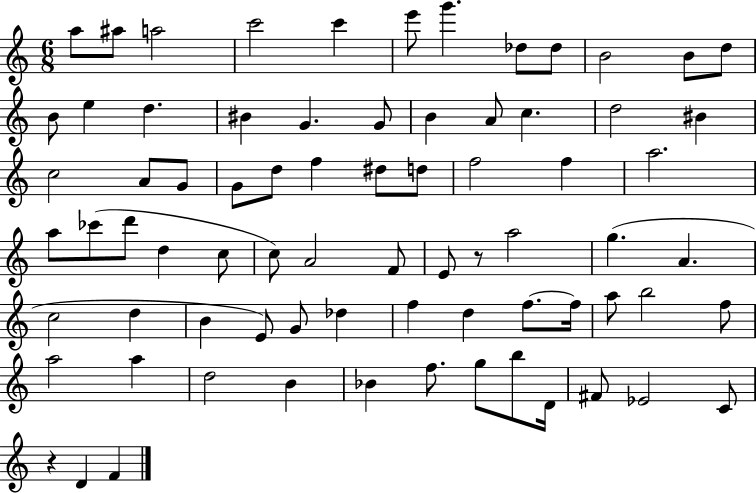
{
  \clef treble
  \numericTimeSignature
  \time 6/8
  \key c \major
  a''8 ais''8 a''2 | c'''2 c'''4 | e'''8 g'''4. des''8 des''8 | b'2 b'8 d''8 | \break b'8 e''4 d''4. | bis'4 g'4. g'8 | b'4 a'8 c''4. | d''2 bis'4 | \break c''2 a'8 g'8 | g'8 d''8 f''4 dis''8 d''8 | f''2 f''4 | a''2. | \break a''8 ces'''8( d'''8 d''4 c''8 | c''8) a'2 f'8 | e'8 r8 a''2 | g''4.( a'4. | \break c''2 d''4 | b'4 e'8) g'8 des''4 | f''4 d''4 f''8.~ f''16 | a''8 b''2 f''8 | \break a''2 a''4 | d''2 b'4 | bes'4 f''8. g''8 b''8 d'16 | fis'8 ees'2 c'8 | \break r4 d'4 f'4 | \bar "|."
}